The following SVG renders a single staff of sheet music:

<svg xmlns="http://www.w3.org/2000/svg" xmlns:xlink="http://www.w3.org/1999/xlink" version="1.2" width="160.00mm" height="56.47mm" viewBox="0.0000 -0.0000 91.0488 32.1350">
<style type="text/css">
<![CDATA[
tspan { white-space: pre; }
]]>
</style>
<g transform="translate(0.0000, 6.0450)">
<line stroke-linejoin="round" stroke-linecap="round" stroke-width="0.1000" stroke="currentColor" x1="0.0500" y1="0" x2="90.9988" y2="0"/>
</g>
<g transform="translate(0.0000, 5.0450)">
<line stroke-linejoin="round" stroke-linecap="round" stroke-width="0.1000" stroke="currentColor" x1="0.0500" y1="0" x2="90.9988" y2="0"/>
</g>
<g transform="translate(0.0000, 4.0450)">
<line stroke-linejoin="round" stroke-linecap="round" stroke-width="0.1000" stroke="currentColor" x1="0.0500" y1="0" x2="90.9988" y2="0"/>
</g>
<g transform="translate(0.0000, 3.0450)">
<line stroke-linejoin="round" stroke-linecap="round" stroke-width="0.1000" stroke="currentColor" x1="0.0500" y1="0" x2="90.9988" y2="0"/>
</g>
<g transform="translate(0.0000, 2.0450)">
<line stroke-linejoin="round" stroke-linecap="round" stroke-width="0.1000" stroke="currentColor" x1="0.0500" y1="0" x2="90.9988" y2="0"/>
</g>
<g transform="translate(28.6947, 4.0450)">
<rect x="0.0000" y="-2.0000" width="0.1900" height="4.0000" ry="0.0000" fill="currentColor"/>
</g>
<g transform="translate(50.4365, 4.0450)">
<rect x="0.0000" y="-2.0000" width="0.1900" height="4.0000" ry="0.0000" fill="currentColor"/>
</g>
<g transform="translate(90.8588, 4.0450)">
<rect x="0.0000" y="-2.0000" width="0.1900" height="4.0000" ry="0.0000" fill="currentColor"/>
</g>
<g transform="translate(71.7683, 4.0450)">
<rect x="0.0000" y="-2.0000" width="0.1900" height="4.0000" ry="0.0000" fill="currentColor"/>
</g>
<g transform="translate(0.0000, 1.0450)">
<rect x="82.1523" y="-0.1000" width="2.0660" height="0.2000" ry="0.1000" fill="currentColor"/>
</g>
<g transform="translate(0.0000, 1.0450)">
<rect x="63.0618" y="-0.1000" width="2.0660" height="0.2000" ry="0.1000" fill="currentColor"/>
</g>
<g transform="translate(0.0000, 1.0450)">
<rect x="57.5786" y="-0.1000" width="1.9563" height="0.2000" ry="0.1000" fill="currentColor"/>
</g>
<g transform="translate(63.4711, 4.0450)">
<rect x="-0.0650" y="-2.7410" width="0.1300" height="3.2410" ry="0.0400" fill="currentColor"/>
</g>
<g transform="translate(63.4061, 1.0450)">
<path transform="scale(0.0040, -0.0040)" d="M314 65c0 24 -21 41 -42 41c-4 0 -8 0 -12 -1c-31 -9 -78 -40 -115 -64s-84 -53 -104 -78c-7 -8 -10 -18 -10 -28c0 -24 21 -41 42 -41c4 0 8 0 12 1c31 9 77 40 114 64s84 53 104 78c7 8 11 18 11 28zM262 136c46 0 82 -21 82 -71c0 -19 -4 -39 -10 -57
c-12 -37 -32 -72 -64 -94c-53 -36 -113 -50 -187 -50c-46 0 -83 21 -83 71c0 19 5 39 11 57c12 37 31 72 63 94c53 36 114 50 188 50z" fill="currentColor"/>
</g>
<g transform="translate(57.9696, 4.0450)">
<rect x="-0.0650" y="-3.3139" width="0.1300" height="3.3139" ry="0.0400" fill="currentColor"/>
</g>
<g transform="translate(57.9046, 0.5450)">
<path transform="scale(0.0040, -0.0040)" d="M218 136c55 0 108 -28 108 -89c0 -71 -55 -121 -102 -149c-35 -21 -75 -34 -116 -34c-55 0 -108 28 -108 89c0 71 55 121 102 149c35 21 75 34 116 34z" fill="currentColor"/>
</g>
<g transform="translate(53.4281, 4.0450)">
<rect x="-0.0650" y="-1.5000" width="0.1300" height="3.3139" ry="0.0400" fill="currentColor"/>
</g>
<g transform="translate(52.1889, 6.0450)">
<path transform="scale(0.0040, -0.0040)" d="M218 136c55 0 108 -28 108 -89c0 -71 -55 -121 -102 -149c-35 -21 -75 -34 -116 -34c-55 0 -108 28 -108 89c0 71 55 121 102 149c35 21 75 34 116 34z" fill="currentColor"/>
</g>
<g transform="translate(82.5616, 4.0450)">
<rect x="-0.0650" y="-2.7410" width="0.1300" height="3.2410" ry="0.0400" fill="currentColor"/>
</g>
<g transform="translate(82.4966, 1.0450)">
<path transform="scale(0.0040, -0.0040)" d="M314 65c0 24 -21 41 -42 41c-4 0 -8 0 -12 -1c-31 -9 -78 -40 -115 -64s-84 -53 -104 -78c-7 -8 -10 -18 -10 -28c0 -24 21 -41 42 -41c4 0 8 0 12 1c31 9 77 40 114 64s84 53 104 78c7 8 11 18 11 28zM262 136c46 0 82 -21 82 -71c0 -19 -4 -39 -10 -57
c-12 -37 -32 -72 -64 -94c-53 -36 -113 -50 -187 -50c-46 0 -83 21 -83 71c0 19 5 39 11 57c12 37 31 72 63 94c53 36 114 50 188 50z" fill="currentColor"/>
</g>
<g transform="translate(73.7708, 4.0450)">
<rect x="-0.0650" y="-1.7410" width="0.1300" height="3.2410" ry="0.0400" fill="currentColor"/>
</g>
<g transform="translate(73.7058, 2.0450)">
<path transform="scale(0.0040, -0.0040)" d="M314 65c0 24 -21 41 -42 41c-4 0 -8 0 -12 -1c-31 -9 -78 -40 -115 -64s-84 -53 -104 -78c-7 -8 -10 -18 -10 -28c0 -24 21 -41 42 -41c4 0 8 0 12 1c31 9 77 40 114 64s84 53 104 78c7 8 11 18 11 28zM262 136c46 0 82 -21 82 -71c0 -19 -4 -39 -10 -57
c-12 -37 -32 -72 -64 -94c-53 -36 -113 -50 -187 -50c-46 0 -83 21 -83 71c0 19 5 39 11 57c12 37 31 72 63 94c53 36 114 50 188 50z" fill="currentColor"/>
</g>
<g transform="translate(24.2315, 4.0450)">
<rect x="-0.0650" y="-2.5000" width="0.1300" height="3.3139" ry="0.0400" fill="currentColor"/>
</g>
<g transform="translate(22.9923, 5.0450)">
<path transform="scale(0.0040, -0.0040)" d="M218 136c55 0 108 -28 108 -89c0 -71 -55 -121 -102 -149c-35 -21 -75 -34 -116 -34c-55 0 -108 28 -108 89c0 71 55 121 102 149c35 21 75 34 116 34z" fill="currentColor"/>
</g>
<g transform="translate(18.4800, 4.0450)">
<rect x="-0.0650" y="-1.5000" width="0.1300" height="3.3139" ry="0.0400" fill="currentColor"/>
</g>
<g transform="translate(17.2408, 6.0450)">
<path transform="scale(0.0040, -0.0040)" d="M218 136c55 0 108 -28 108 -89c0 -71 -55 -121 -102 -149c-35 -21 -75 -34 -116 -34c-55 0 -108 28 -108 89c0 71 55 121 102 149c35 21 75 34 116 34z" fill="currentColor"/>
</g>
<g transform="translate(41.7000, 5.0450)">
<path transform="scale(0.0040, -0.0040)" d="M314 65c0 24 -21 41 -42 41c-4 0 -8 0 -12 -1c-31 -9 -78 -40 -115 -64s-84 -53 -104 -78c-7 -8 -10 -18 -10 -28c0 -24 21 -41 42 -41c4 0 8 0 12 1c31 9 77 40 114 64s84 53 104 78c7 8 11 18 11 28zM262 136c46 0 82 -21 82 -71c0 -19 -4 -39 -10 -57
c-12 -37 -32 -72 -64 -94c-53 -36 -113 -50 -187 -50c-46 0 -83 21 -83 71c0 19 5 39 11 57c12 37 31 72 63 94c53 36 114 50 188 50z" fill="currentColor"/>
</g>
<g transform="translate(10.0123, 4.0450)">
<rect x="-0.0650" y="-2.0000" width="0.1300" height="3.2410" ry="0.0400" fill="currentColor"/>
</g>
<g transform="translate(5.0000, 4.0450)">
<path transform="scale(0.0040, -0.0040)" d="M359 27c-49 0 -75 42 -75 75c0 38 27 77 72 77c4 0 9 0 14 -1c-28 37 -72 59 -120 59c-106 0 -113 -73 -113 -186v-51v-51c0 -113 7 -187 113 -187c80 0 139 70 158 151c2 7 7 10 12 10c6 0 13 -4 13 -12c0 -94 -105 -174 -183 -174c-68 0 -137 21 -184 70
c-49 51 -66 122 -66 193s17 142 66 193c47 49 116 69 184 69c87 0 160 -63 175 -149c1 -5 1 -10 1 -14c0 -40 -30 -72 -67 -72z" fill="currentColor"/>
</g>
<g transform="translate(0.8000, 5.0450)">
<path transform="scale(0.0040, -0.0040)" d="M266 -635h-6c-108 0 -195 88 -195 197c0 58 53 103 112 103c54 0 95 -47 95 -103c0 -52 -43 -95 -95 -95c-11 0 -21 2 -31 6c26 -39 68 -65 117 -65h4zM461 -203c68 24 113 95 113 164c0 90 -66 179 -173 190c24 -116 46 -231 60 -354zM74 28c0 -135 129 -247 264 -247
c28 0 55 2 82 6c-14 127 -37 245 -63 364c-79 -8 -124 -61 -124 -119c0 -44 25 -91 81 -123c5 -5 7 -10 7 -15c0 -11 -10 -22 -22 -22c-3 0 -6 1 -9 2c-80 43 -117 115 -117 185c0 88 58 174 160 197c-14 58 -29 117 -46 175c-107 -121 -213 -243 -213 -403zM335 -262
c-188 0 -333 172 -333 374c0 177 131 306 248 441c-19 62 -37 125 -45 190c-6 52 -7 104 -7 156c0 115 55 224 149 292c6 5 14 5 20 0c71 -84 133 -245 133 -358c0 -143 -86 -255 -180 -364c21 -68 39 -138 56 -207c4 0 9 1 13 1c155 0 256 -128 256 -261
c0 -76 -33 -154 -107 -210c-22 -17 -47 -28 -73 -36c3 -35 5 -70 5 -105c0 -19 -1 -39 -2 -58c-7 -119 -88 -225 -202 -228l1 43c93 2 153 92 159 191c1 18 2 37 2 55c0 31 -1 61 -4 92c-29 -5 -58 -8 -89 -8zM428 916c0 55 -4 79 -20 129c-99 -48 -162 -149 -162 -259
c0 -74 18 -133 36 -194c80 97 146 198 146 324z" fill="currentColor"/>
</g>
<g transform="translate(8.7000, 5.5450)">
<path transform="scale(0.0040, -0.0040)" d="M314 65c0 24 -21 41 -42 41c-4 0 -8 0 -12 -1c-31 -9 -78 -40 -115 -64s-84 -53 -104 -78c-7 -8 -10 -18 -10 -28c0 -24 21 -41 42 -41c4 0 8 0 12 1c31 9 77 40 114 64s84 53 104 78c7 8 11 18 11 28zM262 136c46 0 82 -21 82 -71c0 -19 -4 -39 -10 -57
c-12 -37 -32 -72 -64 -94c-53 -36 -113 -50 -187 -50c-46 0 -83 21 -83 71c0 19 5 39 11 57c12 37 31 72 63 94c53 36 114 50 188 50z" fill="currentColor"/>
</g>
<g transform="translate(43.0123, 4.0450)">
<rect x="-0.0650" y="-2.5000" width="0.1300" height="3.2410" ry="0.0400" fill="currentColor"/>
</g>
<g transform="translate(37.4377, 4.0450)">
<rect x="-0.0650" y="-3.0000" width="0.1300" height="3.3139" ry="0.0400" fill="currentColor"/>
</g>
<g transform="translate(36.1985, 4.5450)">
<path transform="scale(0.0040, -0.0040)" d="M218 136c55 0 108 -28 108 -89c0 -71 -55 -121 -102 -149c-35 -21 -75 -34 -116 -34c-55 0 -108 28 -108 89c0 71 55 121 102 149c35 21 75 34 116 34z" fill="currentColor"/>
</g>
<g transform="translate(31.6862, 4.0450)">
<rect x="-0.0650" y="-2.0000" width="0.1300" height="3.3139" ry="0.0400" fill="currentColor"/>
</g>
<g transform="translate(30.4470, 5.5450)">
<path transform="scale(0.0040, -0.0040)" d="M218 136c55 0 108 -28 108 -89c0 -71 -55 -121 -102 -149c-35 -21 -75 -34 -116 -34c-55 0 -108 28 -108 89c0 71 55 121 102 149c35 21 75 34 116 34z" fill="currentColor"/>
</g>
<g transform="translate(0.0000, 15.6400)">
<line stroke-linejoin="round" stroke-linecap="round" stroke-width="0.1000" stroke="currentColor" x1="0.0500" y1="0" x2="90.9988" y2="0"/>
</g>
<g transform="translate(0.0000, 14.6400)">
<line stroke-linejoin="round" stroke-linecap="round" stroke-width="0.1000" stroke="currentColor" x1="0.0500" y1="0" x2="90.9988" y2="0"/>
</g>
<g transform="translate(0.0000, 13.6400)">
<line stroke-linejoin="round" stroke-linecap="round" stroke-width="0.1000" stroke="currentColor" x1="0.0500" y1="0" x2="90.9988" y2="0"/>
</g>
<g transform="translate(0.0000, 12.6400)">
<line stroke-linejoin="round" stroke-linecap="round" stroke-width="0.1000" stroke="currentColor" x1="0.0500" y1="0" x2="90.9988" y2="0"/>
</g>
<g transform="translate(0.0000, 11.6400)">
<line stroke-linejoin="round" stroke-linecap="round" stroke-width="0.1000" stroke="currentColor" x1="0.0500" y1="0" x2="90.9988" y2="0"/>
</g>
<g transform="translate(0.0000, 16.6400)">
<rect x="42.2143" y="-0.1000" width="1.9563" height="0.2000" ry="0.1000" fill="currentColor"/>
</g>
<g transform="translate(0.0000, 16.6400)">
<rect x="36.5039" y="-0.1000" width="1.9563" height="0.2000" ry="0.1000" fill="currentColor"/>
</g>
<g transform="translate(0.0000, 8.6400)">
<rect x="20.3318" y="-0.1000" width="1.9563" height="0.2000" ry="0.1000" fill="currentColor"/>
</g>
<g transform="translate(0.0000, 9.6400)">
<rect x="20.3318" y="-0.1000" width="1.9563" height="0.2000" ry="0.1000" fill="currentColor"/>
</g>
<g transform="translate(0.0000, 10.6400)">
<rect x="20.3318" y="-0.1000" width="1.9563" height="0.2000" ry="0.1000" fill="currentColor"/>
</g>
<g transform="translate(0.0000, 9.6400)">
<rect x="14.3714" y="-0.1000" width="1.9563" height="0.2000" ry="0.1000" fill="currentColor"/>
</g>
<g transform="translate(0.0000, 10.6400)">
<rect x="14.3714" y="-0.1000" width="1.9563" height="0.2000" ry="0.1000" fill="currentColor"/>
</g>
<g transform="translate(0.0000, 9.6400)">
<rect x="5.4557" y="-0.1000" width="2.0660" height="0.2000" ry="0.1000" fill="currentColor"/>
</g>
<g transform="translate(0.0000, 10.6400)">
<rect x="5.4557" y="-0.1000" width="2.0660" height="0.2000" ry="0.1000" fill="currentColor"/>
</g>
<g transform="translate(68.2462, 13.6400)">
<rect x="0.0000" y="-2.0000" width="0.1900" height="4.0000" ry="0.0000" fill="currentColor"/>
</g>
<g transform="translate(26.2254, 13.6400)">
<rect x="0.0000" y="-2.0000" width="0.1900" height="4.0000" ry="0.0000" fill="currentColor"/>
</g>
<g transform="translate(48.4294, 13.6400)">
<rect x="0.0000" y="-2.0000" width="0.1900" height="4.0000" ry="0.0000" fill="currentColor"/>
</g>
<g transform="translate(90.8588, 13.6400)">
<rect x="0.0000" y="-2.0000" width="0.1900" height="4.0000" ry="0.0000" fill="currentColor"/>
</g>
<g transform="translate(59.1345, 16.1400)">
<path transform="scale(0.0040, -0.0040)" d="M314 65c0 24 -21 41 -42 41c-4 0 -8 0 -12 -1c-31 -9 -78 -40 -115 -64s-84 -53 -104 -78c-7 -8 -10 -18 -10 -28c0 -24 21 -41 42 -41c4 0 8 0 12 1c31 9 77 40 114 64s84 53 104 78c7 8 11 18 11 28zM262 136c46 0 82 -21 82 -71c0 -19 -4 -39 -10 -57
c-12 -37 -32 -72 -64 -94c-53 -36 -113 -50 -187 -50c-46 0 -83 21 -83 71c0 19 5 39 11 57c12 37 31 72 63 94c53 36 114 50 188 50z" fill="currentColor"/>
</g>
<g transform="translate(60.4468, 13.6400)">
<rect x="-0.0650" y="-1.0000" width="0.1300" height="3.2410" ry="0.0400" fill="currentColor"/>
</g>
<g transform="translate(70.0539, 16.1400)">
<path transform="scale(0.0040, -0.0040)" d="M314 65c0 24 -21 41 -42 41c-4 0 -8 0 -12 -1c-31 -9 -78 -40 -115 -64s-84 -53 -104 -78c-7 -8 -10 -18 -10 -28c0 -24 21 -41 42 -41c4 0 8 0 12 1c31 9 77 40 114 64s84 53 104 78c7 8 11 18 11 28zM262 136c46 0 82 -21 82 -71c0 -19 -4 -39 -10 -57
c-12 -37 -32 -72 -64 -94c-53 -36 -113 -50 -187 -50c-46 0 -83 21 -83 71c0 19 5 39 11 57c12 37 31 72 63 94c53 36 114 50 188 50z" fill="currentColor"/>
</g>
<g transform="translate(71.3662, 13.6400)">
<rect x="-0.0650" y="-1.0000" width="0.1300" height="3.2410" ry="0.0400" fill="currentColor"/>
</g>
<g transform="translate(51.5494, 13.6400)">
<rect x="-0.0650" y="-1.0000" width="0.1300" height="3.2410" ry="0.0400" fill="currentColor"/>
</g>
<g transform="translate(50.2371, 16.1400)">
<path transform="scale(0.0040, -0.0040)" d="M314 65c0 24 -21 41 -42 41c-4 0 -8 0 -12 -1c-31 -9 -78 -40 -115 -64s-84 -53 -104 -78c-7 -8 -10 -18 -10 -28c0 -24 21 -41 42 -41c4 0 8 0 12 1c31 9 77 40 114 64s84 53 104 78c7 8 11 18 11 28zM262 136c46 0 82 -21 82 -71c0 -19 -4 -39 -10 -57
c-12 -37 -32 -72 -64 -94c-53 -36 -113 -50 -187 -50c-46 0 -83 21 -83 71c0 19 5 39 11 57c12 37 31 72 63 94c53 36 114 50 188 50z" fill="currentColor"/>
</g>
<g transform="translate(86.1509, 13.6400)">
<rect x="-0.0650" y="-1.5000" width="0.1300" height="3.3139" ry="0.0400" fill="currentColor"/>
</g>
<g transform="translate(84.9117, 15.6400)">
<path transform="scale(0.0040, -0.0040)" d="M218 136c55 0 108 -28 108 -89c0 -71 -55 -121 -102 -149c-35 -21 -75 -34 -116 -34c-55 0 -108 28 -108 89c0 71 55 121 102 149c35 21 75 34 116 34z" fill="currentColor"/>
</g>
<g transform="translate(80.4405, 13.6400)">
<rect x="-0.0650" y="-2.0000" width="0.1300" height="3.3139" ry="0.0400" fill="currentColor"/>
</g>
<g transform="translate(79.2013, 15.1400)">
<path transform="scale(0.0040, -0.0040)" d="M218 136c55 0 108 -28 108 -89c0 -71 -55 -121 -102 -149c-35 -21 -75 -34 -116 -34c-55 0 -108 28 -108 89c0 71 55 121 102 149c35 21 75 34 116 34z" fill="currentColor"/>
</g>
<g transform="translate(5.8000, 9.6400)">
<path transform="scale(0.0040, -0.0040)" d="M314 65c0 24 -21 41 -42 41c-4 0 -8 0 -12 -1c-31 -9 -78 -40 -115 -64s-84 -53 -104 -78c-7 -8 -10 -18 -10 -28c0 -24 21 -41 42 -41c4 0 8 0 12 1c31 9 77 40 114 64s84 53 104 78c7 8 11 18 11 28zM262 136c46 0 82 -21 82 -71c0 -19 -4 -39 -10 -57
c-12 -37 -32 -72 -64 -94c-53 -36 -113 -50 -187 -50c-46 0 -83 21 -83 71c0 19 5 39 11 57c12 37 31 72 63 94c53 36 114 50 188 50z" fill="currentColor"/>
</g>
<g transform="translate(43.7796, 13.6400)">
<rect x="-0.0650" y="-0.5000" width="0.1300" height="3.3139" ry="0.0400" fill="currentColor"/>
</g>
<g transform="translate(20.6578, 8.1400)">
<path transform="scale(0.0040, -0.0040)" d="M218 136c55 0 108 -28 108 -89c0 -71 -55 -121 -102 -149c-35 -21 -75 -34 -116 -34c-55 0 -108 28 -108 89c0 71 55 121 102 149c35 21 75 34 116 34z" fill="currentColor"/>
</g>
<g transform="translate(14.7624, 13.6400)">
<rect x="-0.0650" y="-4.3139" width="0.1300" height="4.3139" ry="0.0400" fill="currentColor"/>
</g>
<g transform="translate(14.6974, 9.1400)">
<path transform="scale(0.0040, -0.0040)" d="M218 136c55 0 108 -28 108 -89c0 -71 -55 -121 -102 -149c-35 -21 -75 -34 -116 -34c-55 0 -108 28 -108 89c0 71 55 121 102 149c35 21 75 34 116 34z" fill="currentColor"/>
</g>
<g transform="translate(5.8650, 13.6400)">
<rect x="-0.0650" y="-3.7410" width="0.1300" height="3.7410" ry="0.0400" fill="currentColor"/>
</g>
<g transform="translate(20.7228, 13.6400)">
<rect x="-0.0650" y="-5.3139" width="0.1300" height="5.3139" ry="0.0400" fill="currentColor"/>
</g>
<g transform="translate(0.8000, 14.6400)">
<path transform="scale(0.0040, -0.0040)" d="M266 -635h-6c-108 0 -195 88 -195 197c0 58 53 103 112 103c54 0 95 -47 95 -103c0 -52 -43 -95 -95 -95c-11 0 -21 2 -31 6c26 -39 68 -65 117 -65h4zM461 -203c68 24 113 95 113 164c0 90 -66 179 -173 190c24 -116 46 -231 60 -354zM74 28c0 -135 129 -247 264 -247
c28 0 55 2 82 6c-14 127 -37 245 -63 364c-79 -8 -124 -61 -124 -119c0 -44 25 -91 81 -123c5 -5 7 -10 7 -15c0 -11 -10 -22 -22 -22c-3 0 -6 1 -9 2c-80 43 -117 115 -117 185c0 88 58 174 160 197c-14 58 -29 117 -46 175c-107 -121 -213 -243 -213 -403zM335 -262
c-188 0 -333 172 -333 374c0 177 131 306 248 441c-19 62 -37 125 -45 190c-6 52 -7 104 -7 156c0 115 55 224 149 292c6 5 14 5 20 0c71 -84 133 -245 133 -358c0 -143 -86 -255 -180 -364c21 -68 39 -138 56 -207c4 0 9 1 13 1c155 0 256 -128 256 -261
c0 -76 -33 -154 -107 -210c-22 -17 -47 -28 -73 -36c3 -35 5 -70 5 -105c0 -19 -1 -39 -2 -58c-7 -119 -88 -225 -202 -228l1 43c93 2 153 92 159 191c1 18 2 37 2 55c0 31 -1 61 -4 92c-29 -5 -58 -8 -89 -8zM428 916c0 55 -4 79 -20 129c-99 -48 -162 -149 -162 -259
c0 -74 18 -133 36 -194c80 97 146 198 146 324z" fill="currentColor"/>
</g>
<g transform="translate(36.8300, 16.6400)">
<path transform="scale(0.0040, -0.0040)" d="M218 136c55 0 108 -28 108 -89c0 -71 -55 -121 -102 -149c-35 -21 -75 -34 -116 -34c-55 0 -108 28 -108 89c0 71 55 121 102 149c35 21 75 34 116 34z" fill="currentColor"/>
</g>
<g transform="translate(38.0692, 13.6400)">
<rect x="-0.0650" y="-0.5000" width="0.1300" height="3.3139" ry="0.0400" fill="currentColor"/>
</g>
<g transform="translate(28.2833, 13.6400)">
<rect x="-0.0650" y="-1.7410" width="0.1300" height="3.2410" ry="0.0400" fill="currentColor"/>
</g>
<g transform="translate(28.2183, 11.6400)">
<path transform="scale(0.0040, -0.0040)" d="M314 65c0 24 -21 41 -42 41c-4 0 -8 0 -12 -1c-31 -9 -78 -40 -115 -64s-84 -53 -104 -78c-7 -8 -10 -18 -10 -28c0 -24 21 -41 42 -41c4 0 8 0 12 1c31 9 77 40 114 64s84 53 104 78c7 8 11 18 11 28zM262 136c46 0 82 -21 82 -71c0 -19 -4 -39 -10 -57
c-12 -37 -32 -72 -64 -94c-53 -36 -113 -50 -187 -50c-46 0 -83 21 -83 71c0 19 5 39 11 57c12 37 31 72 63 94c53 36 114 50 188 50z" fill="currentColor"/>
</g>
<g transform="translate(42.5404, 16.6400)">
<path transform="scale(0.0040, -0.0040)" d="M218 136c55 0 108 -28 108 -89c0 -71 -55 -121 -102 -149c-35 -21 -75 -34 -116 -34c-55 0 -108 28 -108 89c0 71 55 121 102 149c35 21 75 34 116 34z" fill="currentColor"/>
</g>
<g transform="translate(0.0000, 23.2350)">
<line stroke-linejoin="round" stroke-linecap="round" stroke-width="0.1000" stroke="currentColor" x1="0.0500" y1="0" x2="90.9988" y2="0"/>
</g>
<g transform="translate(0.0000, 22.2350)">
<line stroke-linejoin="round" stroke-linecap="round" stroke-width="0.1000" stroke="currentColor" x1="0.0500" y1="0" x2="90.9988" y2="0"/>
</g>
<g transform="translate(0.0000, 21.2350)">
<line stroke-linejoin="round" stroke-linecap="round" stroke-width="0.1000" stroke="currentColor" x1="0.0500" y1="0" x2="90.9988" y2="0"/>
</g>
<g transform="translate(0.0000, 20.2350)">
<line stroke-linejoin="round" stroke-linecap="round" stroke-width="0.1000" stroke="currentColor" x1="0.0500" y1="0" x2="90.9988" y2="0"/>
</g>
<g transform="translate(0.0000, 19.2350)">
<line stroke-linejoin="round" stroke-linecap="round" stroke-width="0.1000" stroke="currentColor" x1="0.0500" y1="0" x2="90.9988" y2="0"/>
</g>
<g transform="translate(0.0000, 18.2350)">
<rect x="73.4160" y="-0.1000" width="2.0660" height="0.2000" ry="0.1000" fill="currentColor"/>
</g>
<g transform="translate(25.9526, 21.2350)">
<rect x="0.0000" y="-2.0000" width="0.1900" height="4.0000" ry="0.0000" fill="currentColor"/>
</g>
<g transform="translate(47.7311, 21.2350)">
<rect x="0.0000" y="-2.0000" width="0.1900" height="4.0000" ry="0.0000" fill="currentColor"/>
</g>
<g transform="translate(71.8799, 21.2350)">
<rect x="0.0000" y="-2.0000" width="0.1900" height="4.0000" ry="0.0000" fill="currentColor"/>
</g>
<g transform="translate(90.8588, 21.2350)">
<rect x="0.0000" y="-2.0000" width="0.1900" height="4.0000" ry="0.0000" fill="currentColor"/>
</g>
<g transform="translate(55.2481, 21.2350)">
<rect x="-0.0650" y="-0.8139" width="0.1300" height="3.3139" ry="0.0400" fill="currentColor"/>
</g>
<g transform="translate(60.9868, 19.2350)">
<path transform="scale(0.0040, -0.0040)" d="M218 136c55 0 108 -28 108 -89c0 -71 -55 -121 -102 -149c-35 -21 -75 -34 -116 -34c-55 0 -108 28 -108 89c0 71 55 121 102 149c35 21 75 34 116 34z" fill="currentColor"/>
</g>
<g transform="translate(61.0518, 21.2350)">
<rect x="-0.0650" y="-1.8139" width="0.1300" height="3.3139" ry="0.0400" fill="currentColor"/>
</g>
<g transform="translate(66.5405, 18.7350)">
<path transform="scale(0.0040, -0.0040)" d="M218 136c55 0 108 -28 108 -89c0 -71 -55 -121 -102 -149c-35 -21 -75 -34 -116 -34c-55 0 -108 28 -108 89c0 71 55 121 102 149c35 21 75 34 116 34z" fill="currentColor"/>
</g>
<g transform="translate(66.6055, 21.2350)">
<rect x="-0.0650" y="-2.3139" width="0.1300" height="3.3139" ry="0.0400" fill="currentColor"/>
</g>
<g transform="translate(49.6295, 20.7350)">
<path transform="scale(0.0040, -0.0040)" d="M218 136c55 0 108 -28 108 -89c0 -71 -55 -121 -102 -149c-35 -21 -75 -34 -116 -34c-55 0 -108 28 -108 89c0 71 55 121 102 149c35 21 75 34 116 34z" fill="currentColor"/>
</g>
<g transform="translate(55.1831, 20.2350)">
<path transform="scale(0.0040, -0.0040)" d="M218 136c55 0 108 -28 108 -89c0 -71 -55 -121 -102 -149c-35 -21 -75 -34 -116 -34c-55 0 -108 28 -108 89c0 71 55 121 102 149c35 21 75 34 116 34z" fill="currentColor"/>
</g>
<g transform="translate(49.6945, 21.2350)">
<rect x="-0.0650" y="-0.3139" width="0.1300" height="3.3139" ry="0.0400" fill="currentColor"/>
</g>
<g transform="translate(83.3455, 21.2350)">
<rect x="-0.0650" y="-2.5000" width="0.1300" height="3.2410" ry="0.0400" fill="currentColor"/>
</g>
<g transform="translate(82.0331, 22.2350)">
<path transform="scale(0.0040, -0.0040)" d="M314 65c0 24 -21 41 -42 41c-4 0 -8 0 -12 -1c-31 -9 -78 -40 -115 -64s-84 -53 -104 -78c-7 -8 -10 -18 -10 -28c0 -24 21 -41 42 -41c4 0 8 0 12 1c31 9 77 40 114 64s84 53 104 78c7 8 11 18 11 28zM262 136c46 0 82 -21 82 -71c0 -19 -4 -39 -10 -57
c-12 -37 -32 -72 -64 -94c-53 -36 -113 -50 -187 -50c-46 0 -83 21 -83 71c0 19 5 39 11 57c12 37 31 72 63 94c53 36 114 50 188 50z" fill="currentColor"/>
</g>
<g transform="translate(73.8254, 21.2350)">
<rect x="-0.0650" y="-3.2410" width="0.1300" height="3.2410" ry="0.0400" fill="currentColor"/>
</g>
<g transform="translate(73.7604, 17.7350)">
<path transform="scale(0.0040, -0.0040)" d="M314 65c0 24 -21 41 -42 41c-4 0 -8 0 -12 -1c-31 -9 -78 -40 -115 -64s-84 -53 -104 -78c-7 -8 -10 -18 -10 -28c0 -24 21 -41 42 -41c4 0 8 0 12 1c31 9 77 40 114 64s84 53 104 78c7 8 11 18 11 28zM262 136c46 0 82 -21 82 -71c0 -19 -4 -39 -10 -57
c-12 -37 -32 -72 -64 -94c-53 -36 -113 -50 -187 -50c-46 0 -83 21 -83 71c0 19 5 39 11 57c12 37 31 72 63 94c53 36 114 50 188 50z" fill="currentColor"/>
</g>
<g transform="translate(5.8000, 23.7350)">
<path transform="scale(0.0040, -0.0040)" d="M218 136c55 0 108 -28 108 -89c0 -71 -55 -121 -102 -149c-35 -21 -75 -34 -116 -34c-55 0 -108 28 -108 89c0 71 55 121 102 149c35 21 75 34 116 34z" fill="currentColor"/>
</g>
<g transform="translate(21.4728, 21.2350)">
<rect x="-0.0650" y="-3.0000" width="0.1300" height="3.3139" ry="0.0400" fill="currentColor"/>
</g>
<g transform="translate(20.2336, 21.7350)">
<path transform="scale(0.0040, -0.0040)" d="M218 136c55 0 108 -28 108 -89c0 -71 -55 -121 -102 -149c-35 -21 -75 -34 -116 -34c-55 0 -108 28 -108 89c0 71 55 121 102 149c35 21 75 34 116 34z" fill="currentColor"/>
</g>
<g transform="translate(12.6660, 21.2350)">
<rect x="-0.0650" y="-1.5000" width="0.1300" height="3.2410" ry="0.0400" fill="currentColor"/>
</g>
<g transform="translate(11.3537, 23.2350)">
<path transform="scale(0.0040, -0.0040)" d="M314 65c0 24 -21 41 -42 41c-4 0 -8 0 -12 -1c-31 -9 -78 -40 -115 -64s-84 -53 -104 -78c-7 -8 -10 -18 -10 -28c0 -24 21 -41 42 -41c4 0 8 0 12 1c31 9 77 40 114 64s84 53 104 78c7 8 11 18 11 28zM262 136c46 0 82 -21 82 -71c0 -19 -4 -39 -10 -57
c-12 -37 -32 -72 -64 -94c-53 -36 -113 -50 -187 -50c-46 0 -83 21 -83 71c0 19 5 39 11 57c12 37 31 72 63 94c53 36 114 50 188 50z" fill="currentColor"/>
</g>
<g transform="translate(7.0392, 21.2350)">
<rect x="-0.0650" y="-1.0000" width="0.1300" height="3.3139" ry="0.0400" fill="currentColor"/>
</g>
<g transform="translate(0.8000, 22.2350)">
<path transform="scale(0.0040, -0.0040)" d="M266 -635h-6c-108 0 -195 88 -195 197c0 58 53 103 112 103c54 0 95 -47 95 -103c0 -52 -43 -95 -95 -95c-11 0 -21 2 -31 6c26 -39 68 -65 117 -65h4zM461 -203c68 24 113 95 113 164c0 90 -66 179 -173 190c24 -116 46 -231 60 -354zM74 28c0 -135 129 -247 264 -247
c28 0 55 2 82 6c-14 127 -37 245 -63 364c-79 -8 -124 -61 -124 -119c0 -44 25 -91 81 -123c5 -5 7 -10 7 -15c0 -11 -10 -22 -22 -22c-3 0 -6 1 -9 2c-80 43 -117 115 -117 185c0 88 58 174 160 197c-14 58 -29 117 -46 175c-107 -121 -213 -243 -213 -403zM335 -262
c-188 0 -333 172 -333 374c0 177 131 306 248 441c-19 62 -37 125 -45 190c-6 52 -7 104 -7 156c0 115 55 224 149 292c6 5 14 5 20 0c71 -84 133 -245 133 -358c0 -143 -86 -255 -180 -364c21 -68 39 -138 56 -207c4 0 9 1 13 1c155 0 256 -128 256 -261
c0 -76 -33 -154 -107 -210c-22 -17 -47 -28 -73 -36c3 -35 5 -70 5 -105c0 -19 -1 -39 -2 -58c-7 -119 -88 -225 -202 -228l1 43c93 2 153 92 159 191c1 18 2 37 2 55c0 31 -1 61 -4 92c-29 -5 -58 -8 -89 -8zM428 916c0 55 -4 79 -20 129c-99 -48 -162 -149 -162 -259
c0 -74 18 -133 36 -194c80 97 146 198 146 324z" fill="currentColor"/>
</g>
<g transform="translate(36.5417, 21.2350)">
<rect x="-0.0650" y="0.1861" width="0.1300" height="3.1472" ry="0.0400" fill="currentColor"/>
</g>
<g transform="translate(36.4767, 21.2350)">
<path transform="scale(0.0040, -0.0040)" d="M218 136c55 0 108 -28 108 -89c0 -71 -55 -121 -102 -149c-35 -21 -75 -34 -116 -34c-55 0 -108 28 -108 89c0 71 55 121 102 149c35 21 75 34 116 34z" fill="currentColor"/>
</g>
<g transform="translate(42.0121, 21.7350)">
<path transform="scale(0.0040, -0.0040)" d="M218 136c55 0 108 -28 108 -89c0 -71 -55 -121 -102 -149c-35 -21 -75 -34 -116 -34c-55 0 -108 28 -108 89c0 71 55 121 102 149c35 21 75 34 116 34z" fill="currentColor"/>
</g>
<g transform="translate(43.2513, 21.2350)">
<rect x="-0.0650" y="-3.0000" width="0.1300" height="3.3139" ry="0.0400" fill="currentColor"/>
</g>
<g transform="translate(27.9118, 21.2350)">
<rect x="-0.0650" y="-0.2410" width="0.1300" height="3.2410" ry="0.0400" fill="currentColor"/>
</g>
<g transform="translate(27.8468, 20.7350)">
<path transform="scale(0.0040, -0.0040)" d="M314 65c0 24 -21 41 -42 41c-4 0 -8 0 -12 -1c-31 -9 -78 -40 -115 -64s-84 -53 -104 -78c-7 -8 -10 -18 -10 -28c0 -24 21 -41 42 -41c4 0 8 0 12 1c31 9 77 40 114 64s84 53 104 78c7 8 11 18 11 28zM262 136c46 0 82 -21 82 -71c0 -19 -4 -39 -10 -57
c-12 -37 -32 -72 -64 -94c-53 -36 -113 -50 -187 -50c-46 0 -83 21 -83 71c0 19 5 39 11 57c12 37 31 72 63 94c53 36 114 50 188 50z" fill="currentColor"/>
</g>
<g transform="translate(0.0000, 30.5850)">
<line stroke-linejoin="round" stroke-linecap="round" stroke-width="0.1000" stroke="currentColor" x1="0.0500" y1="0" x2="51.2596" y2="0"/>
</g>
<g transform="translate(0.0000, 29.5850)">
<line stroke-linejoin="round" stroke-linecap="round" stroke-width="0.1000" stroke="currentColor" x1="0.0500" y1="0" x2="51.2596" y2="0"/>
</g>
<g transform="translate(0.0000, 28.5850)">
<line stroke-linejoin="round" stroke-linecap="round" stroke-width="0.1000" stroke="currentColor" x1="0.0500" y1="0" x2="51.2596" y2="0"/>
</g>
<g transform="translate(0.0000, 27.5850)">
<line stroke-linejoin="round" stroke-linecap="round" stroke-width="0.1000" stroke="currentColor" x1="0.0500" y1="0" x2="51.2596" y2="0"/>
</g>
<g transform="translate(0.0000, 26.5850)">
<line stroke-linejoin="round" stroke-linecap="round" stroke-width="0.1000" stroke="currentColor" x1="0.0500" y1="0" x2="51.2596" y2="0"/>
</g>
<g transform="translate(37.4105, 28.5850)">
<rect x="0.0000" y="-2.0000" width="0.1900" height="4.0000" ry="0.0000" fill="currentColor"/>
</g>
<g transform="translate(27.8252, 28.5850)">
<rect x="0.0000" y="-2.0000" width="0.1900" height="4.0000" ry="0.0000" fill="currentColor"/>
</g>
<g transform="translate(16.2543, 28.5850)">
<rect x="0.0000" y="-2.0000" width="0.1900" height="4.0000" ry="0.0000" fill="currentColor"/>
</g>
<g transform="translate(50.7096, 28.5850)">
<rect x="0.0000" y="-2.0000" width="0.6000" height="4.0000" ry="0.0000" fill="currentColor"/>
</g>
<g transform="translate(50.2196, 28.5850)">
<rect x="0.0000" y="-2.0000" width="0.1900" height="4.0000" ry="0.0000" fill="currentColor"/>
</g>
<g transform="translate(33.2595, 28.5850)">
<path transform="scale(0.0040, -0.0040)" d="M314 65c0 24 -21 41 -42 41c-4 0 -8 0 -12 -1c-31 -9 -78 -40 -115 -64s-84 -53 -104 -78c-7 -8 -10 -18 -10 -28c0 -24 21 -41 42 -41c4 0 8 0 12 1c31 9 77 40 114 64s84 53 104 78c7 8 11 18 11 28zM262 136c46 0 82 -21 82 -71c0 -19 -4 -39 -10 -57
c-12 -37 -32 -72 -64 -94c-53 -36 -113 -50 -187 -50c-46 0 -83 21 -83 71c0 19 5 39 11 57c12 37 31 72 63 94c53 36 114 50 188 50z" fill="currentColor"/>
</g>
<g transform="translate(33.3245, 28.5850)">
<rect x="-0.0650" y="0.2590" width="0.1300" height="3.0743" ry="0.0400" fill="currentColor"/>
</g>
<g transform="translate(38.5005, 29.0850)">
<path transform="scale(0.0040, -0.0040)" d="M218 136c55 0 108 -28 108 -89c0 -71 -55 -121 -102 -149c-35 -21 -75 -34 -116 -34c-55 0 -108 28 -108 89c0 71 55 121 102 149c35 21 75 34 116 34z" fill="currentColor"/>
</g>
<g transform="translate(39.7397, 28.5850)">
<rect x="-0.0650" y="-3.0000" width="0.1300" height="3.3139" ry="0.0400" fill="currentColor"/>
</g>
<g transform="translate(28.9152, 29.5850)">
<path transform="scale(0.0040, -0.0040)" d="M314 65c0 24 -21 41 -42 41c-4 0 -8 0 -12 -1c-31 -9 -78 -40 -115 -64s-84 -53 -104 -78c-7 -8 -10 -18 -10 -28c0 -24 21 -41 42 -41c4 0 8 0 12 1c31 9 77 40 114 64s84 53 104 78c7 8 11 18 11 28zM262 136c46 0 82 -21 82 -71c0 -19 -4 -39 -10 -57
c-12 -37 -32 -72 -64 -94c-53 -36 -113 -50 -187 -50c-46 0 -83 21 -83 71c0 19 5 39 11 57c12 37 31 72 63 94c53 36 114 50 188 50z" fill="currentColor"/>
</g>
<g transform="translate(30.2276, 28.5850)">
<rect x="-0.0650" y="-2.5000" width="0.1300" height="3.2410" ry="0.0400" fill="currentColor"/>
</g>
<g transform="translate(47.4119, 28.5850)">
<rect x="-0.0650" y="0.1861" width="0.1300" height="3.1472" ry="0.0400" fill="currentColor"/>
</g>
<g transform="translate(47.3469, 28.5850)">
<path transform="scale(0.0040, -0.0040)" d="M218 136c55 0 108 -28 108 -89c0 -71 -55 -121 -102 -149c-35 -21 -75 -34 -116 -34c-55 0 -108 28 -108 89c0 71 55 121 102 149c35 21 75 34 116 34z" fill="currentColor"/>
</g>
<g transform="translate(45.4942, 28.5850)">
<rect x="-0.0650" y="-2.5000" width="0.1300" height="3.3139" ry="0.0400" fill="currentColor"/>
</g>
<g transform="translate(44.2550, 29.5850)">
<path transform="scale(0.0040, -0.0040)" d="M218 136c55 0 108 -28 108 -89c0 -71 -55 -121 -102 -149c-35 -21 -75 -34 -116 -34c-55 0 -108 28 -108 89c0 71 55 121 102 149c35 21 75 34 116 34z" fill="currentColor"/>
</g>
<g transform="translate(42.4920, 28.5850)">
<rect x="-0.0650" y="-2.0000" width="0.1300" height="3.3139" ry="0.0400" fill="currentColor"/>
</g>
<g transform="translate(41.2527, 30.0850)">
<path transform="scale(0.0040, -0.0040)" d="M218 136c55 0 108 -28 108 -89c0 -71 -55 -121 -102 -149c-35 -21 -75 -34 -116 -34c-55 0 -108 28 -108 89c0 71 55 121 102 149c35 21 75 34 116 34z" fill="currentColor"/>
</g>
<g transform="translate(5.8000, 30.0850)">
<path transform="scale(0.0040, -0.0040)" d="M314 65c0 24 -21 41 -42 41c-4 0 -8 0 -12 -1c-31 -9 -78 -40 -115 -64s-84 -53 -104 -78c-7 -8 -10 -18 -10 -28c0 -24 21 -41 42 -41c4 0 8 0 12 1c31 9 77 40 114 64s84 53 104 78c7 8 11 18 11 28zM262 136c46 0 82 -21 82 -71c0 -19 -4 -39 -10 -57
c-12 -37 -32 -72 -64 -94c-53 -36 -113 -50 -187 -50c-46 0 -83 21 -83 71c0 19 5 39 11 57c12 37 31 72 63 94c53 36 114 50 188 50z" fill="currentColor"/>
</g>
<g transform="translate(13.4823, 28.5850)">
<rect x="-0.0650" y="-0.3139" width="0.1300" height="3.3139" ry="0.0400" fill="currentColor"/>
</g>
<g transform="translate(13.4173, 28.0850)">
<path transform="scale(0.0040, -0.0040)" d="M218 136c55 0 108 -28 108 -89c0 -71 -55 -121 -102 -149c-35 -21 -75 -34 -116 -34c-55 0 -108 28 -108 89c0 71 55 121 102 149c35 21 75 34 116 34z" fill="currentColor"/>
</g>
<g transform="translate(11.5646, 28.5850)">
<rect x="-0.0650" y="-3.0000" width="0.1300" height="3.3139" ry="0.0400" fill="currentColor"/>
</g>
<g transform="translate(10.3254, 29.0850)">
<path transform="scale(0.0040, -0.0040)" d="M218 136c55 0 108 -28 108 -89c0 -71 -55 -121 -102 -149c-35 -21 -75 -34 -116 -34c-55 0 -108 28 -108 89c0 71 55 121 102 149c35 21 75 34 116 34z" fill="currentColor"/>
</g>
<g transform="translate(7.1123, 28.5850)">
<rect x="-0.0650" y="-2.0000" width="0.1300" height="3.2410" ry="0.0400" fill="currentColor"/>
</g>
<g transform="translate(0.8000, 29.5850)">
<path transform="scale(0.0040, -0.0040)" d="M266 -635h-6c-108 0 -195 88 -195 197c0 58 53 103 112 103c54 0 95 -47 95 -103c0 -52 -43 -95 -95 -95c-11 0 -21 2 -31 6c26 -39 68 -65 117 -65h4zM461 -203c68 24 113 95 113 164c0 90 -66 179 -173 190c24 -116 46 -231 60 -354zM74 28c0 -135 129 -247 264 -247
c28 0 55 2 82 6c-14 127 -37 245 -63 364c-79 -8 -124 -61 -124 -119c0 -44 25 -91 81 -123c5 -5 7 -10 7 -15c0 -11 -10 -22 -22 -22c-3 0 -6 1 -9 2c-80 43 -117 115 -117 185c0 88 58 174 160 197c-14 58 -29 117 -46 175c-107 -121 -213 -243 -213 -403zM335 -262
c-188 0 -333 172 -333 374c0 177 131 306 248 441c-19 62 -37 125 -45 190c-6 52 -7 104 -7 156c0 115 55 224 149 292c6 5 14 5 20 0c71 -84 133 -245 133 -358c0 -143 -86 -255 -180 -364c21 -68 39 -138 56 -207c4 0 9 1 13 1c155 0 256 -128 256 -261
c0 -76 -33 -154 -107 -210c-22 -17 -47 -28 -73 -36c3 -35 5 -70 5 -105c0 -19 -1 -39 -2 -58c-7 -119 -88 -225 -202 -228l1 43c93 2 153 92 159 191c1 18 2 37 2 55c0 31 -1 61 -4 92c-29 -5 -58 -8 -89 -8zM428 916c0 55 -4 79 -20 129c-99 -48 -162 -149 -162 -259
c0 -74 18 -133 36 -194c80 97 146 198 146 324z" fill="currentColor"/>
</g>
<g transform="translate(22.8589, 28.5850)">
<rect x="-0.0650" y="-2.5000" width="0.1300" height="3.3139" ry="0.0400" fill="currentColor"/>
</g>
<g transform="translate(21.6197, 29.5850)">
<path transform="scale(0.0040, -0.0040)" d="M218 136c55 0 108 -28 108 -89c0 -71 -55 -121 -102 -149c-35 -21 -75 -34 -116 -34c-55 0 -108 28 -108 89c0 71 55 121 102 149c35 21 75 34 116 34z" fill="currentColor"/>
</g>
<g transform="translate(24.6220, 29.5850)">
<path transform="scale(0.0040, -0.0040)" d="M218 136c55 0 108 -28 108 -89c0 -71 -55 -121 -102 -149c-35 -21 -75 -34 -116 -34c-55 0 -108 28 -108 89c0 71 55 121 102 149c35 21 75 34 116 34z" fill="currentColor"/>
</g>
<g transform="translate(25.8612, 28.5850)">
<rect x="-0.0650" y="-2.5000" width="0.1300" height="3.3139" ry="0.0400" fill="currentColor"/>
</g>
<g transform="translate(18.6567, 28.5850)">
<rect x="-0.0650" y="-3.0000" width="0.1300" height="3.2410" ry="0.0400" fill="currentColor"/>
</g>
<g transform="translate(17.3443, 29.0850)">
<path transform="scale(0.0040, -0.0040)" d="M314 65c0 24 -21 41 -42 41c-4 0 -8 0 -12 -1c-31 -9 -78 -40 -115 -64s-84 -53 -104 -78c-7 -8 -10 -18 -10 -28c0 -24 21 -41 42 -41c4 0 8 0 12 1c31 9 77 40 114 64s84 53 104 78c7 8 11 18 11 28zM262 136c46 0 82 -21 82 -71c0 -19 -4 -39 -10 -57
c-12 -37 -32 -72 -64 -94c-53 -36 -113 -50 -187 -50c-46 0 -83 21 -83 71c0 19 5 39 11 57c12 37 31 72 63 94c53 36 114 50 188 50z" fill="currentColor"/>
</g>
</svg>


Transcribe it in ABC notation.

X:1
T:
M:C
L:1/8
K:C
F4 E2 G2 | F2 A2 G4 | E2 b2 a4 | f4 a4 |
c'4 d'2 f'2 | f4 C2 C2 | D4 D4 | D4 F2 E2 |
D2 E4 A2 | c4 B2 A2 | c2 d2 f2 g2 | b4 G4 |
F4 A2 c2 | A4 G2 G2 | G4 B4 | A2 F2 G2 B2 |]